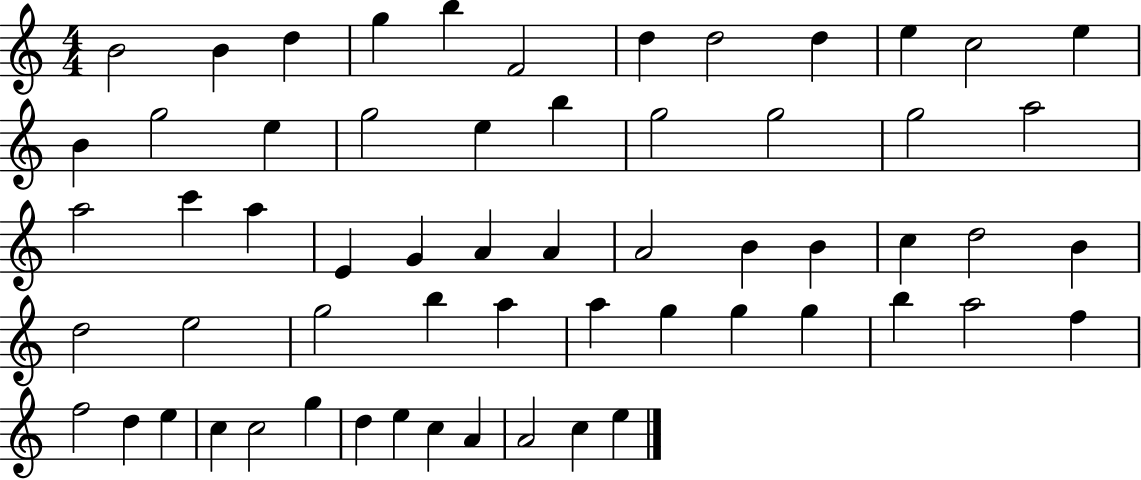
B4/h B4/q D5/q G5/q B5/q F4/h D5/q D5/h D5/q E5/q C5/h E5/q B4/q G5/h E5/q G5/h E5/q B5/q G5/h G5/h G5/h A5/h A5/h C6/q A5/q E4/q G4/q A4/q A4/q A4/h B4/q B4/q C5/q D5/h B4/q D5/h E5/h G5/h B5/q A5/q A5/q G5/q G5/q G5/q B5/q A5/h F5/q F5/h D5/q E5/q C5/q C5/h G5/q D5/q E5/q C5/q A4/q A4/h C5/q E5/q